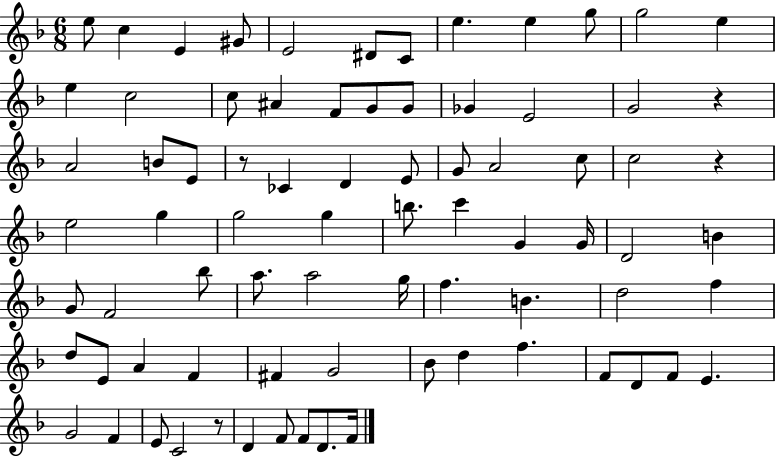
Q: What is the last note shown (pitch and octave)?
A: F4